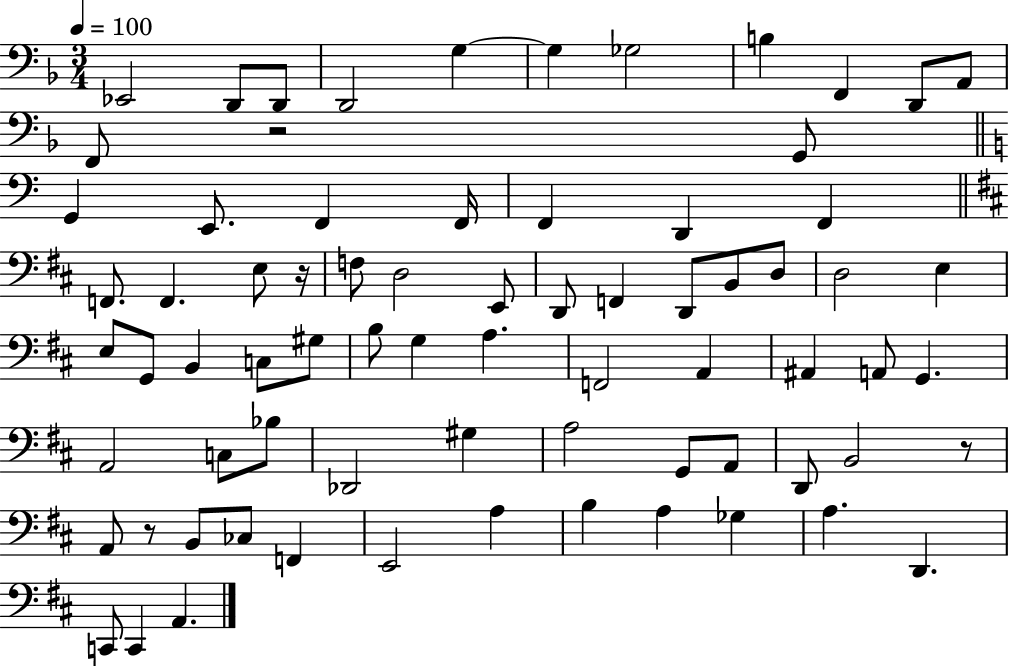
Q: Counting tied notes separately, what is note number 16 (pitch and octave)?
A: F2